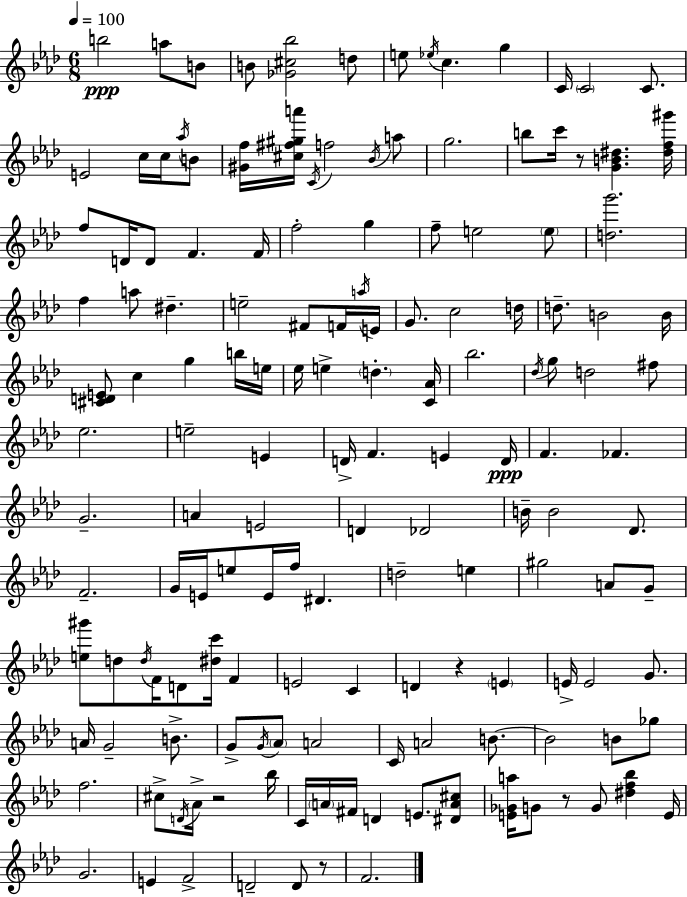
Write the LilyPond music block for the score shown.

{
  \clef treble
  \numericTimeSignature
  \time 6/8
  \key f \minor
  \tempo 4 = 100
  b''2\ppp a''8 b'8 | b'8 <ges' cis'' bes''>2 d''8 | e''8 \acciaccatura { ees''16 } c''4. g''4 | c'16 \parenthesize c'2 c'8. | \break e'2 c''16 c''16 \acciaccatura { aes''16 } b'8 | <gis' f''>16 <cis'' fis'' gis'' a'''>16 \acciaccatura { c'16 } f''2 \acciaccatura { bes'16 } a''8 | g''2. | b''8 c'''16 r8 <g' b' dis''>4. <dis'' f'' gis'''>16 | \break f''8 d'16 d'8 f'4. f'16 | f''2-. g''4 | f''8-- e''2 \parenthesize e''8 | <d'' g'''>2. | \break f''4 a''8 dis''4.-- | e''2-- fis'8 f'16 \acciaccatura { a''16 } e'16 | g'8. c''2 d''16 | d''8.-- b'2 b'16 | \break <cis' d' e'>8 c''4 g''4 b''16 e''16 | ees''16 e''4-> \parenthesize d''4.-. <c' aes'>16 | bes''2. | \acciaccatura { des''16 } g''8 d''2 fis''8 | \break ees''2. | e''2-- e'4 | d'16-> f'4. e'4 d'16\ppp | f'4. fes'4. | \break g'2.-- | a'4 e'2 | d'4 des'2 | b'16-- b'2 des'8. | \break f'2.-- | g'16 e'16 e''8 e'16 f''16 dis'4. | d''2-- e''4 | gis''2 a'8 g'8-- | \break <e'' gis'''>8 d''8 \acciaccatura { d''16 } f'16 d'8 <dis'' c'''>16 f'4 | e'2 c'4 | d'4 r4 \parenthesize e'4 | e'16-> e'2 g'8. | \break a'16 g'2-- b'8.-> | g'8-> \acciaccatura { g'16 } \parenthesize aes'8 a'2 | c'16 a'2 b'8.~ | b'2 b'8 ges''8 | \break f''2. | cis''8-> \acciaccatura { d'16 } aes'16-> r2 bes''16 | c'16 \parenthesize a'16 fis'16 d'4 e'8. <dis' a' cis''>8 | <e' ges' a''>16 g'8 r8 g'8 <dis'' f'' bes''>4 e'16 | \break g'2. | e'4 f'2-> | d'2-- d'8 r8 | f'2. | \break \bar "|."
}